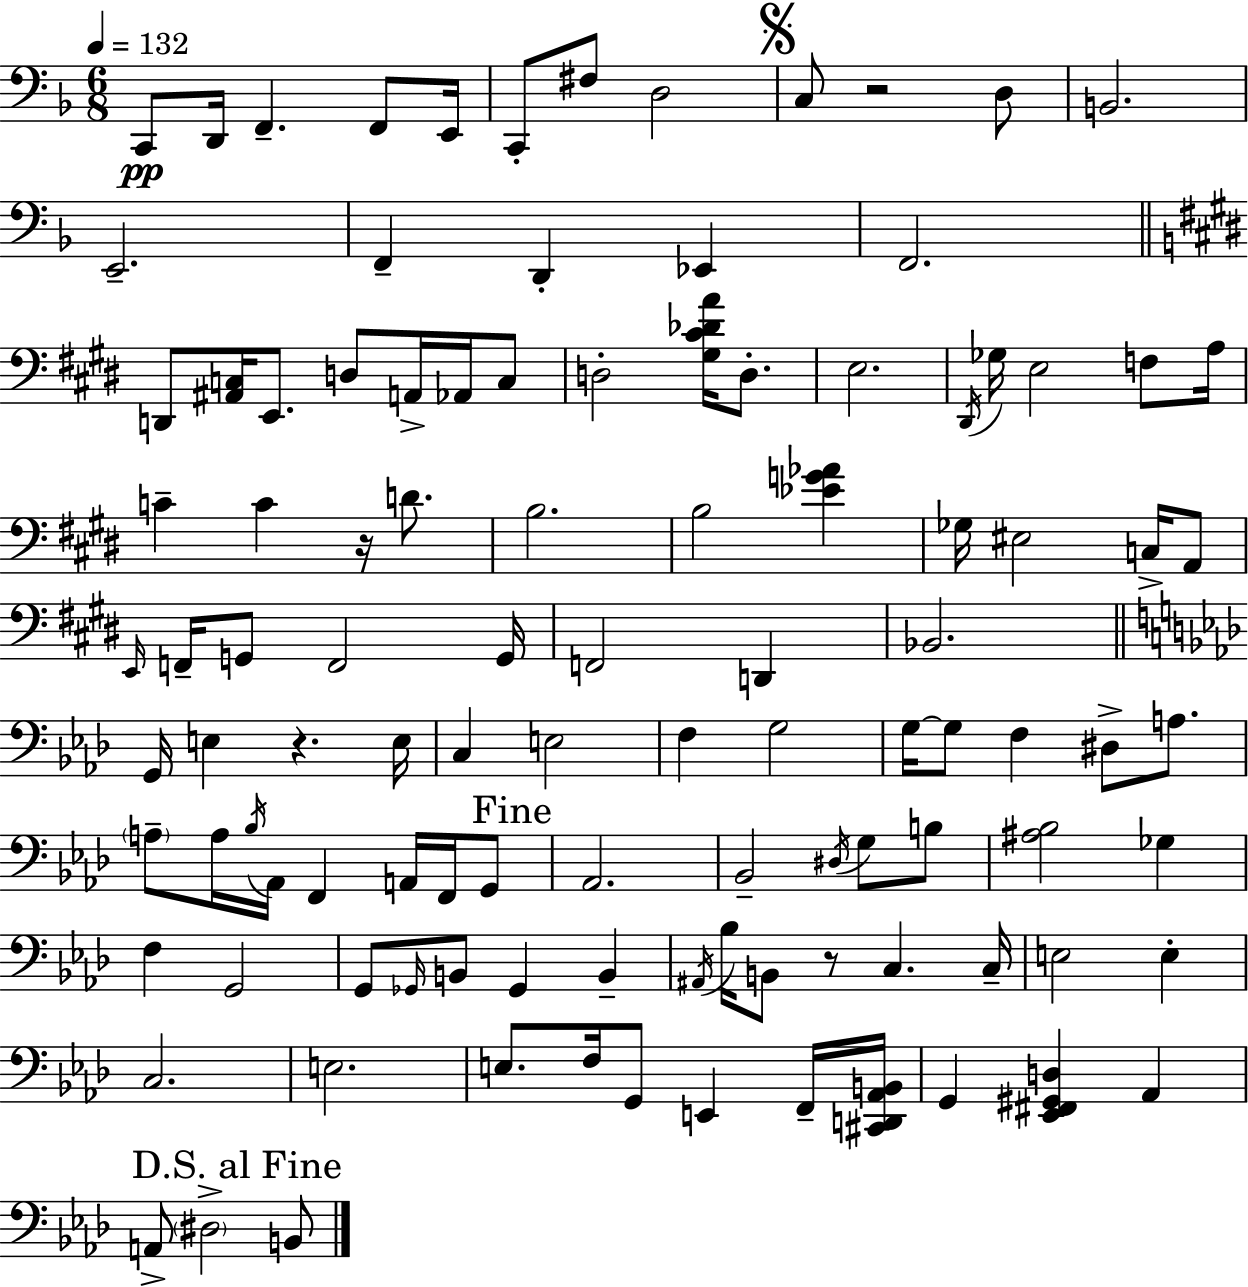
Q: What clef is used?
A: bass